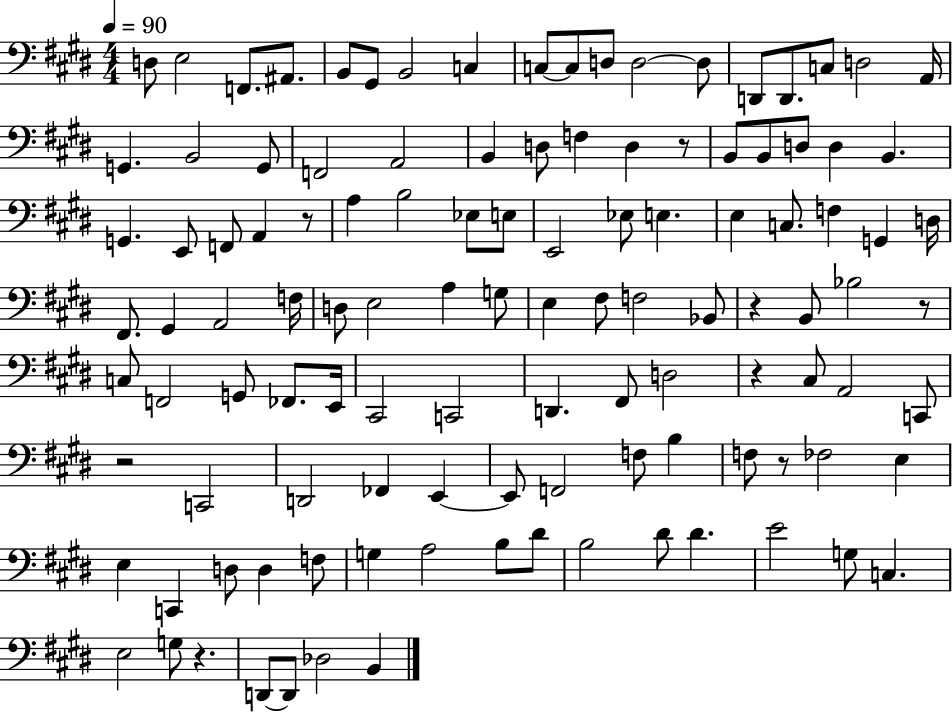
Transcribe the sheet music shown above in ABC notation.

X:1
T:
M:4/4
L:1/8
Q:1/4=90
K:E clef=bass
=D, E,4 =F,,3/2 ^A,,3/2 | B,, G,, B,,4 =C,2 | =C,- =C, =D, =D,4- =D, | =D,, =D,,3/2 =C, =D,4 A,,/2 |
=G,,3 B,,4 =G,, | =F,,4 A,,4 | B,,2 =D, =F,2 =D,2 z | B,, B,, =D, =D,2 B,,3 |
=G,,3 E,, =F,, A,,2 z | A,2 B,4 _E, =E, | E,,4 _E, =E,3 | E,2 =C,3/2 =F,2 =G,,2 =D,/2 |
F,,3/2 G,,2 A,,4 =F,/2 | =D, E,4 A,2 =G, | E,2 F, =F,4 _B,, | z2 B,, _B,4 z |
=C, =F,,4 =G,, _F,,3/2 E,,/2 | C,,4 =C,,4 | =D,,3 F,, =D,4 | z2 C, A,,4 =C,, |
z4 =C,,4 | =D,,4 _F,,2 E,,2- | E,, =F,,4 =F, B,2 | =F, z _F,4 E,2 |
E,2 =C,,2 =D, =D,2 =F, | =G,2 A,4 B, D | B,4 D D3 | E4 =G, =C,3 |
E,4 =G, z3 | =D,,- =D,, _D,4 B,,2 |]